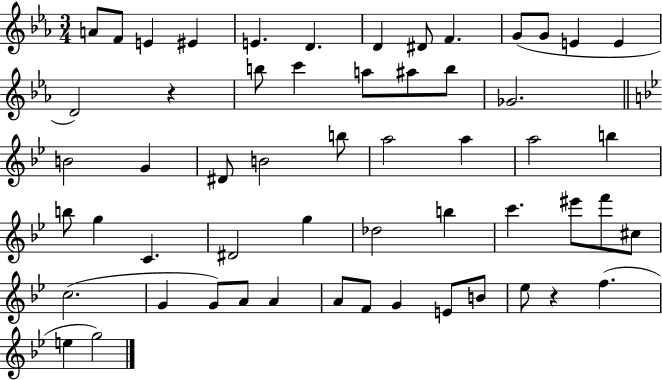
{
  \clef treble
  \numericTimeSignature
  \time 3/4
  \key ees \major
  a'8 f'8 e'4 eis'4 | e'4. d'4. | d'4 dis'8 f'4. | g'8( g'8 e'4 e'4 | \break d'2) r4 | b''8 c'''4 a''8 ais''8 b''8 | ges'2. | \bar "||" \break \key bes \major b'2 g'4 | dis'8 b'2 b''8 | a''2 a''4 | a''2 b''4 | \break b''8 g''4 c'4. | dis'2 g''4 | des''2 b''4 | c'''4. eis'''8 f'''8 cis''8 | \break c''2.( | g'4 g'8) a'8 a'4 | a'8 f'8 g'4 e'8 b'8 | ees''8 r4 f''4.( | \break e''4 g''2) | \bar "|."
}